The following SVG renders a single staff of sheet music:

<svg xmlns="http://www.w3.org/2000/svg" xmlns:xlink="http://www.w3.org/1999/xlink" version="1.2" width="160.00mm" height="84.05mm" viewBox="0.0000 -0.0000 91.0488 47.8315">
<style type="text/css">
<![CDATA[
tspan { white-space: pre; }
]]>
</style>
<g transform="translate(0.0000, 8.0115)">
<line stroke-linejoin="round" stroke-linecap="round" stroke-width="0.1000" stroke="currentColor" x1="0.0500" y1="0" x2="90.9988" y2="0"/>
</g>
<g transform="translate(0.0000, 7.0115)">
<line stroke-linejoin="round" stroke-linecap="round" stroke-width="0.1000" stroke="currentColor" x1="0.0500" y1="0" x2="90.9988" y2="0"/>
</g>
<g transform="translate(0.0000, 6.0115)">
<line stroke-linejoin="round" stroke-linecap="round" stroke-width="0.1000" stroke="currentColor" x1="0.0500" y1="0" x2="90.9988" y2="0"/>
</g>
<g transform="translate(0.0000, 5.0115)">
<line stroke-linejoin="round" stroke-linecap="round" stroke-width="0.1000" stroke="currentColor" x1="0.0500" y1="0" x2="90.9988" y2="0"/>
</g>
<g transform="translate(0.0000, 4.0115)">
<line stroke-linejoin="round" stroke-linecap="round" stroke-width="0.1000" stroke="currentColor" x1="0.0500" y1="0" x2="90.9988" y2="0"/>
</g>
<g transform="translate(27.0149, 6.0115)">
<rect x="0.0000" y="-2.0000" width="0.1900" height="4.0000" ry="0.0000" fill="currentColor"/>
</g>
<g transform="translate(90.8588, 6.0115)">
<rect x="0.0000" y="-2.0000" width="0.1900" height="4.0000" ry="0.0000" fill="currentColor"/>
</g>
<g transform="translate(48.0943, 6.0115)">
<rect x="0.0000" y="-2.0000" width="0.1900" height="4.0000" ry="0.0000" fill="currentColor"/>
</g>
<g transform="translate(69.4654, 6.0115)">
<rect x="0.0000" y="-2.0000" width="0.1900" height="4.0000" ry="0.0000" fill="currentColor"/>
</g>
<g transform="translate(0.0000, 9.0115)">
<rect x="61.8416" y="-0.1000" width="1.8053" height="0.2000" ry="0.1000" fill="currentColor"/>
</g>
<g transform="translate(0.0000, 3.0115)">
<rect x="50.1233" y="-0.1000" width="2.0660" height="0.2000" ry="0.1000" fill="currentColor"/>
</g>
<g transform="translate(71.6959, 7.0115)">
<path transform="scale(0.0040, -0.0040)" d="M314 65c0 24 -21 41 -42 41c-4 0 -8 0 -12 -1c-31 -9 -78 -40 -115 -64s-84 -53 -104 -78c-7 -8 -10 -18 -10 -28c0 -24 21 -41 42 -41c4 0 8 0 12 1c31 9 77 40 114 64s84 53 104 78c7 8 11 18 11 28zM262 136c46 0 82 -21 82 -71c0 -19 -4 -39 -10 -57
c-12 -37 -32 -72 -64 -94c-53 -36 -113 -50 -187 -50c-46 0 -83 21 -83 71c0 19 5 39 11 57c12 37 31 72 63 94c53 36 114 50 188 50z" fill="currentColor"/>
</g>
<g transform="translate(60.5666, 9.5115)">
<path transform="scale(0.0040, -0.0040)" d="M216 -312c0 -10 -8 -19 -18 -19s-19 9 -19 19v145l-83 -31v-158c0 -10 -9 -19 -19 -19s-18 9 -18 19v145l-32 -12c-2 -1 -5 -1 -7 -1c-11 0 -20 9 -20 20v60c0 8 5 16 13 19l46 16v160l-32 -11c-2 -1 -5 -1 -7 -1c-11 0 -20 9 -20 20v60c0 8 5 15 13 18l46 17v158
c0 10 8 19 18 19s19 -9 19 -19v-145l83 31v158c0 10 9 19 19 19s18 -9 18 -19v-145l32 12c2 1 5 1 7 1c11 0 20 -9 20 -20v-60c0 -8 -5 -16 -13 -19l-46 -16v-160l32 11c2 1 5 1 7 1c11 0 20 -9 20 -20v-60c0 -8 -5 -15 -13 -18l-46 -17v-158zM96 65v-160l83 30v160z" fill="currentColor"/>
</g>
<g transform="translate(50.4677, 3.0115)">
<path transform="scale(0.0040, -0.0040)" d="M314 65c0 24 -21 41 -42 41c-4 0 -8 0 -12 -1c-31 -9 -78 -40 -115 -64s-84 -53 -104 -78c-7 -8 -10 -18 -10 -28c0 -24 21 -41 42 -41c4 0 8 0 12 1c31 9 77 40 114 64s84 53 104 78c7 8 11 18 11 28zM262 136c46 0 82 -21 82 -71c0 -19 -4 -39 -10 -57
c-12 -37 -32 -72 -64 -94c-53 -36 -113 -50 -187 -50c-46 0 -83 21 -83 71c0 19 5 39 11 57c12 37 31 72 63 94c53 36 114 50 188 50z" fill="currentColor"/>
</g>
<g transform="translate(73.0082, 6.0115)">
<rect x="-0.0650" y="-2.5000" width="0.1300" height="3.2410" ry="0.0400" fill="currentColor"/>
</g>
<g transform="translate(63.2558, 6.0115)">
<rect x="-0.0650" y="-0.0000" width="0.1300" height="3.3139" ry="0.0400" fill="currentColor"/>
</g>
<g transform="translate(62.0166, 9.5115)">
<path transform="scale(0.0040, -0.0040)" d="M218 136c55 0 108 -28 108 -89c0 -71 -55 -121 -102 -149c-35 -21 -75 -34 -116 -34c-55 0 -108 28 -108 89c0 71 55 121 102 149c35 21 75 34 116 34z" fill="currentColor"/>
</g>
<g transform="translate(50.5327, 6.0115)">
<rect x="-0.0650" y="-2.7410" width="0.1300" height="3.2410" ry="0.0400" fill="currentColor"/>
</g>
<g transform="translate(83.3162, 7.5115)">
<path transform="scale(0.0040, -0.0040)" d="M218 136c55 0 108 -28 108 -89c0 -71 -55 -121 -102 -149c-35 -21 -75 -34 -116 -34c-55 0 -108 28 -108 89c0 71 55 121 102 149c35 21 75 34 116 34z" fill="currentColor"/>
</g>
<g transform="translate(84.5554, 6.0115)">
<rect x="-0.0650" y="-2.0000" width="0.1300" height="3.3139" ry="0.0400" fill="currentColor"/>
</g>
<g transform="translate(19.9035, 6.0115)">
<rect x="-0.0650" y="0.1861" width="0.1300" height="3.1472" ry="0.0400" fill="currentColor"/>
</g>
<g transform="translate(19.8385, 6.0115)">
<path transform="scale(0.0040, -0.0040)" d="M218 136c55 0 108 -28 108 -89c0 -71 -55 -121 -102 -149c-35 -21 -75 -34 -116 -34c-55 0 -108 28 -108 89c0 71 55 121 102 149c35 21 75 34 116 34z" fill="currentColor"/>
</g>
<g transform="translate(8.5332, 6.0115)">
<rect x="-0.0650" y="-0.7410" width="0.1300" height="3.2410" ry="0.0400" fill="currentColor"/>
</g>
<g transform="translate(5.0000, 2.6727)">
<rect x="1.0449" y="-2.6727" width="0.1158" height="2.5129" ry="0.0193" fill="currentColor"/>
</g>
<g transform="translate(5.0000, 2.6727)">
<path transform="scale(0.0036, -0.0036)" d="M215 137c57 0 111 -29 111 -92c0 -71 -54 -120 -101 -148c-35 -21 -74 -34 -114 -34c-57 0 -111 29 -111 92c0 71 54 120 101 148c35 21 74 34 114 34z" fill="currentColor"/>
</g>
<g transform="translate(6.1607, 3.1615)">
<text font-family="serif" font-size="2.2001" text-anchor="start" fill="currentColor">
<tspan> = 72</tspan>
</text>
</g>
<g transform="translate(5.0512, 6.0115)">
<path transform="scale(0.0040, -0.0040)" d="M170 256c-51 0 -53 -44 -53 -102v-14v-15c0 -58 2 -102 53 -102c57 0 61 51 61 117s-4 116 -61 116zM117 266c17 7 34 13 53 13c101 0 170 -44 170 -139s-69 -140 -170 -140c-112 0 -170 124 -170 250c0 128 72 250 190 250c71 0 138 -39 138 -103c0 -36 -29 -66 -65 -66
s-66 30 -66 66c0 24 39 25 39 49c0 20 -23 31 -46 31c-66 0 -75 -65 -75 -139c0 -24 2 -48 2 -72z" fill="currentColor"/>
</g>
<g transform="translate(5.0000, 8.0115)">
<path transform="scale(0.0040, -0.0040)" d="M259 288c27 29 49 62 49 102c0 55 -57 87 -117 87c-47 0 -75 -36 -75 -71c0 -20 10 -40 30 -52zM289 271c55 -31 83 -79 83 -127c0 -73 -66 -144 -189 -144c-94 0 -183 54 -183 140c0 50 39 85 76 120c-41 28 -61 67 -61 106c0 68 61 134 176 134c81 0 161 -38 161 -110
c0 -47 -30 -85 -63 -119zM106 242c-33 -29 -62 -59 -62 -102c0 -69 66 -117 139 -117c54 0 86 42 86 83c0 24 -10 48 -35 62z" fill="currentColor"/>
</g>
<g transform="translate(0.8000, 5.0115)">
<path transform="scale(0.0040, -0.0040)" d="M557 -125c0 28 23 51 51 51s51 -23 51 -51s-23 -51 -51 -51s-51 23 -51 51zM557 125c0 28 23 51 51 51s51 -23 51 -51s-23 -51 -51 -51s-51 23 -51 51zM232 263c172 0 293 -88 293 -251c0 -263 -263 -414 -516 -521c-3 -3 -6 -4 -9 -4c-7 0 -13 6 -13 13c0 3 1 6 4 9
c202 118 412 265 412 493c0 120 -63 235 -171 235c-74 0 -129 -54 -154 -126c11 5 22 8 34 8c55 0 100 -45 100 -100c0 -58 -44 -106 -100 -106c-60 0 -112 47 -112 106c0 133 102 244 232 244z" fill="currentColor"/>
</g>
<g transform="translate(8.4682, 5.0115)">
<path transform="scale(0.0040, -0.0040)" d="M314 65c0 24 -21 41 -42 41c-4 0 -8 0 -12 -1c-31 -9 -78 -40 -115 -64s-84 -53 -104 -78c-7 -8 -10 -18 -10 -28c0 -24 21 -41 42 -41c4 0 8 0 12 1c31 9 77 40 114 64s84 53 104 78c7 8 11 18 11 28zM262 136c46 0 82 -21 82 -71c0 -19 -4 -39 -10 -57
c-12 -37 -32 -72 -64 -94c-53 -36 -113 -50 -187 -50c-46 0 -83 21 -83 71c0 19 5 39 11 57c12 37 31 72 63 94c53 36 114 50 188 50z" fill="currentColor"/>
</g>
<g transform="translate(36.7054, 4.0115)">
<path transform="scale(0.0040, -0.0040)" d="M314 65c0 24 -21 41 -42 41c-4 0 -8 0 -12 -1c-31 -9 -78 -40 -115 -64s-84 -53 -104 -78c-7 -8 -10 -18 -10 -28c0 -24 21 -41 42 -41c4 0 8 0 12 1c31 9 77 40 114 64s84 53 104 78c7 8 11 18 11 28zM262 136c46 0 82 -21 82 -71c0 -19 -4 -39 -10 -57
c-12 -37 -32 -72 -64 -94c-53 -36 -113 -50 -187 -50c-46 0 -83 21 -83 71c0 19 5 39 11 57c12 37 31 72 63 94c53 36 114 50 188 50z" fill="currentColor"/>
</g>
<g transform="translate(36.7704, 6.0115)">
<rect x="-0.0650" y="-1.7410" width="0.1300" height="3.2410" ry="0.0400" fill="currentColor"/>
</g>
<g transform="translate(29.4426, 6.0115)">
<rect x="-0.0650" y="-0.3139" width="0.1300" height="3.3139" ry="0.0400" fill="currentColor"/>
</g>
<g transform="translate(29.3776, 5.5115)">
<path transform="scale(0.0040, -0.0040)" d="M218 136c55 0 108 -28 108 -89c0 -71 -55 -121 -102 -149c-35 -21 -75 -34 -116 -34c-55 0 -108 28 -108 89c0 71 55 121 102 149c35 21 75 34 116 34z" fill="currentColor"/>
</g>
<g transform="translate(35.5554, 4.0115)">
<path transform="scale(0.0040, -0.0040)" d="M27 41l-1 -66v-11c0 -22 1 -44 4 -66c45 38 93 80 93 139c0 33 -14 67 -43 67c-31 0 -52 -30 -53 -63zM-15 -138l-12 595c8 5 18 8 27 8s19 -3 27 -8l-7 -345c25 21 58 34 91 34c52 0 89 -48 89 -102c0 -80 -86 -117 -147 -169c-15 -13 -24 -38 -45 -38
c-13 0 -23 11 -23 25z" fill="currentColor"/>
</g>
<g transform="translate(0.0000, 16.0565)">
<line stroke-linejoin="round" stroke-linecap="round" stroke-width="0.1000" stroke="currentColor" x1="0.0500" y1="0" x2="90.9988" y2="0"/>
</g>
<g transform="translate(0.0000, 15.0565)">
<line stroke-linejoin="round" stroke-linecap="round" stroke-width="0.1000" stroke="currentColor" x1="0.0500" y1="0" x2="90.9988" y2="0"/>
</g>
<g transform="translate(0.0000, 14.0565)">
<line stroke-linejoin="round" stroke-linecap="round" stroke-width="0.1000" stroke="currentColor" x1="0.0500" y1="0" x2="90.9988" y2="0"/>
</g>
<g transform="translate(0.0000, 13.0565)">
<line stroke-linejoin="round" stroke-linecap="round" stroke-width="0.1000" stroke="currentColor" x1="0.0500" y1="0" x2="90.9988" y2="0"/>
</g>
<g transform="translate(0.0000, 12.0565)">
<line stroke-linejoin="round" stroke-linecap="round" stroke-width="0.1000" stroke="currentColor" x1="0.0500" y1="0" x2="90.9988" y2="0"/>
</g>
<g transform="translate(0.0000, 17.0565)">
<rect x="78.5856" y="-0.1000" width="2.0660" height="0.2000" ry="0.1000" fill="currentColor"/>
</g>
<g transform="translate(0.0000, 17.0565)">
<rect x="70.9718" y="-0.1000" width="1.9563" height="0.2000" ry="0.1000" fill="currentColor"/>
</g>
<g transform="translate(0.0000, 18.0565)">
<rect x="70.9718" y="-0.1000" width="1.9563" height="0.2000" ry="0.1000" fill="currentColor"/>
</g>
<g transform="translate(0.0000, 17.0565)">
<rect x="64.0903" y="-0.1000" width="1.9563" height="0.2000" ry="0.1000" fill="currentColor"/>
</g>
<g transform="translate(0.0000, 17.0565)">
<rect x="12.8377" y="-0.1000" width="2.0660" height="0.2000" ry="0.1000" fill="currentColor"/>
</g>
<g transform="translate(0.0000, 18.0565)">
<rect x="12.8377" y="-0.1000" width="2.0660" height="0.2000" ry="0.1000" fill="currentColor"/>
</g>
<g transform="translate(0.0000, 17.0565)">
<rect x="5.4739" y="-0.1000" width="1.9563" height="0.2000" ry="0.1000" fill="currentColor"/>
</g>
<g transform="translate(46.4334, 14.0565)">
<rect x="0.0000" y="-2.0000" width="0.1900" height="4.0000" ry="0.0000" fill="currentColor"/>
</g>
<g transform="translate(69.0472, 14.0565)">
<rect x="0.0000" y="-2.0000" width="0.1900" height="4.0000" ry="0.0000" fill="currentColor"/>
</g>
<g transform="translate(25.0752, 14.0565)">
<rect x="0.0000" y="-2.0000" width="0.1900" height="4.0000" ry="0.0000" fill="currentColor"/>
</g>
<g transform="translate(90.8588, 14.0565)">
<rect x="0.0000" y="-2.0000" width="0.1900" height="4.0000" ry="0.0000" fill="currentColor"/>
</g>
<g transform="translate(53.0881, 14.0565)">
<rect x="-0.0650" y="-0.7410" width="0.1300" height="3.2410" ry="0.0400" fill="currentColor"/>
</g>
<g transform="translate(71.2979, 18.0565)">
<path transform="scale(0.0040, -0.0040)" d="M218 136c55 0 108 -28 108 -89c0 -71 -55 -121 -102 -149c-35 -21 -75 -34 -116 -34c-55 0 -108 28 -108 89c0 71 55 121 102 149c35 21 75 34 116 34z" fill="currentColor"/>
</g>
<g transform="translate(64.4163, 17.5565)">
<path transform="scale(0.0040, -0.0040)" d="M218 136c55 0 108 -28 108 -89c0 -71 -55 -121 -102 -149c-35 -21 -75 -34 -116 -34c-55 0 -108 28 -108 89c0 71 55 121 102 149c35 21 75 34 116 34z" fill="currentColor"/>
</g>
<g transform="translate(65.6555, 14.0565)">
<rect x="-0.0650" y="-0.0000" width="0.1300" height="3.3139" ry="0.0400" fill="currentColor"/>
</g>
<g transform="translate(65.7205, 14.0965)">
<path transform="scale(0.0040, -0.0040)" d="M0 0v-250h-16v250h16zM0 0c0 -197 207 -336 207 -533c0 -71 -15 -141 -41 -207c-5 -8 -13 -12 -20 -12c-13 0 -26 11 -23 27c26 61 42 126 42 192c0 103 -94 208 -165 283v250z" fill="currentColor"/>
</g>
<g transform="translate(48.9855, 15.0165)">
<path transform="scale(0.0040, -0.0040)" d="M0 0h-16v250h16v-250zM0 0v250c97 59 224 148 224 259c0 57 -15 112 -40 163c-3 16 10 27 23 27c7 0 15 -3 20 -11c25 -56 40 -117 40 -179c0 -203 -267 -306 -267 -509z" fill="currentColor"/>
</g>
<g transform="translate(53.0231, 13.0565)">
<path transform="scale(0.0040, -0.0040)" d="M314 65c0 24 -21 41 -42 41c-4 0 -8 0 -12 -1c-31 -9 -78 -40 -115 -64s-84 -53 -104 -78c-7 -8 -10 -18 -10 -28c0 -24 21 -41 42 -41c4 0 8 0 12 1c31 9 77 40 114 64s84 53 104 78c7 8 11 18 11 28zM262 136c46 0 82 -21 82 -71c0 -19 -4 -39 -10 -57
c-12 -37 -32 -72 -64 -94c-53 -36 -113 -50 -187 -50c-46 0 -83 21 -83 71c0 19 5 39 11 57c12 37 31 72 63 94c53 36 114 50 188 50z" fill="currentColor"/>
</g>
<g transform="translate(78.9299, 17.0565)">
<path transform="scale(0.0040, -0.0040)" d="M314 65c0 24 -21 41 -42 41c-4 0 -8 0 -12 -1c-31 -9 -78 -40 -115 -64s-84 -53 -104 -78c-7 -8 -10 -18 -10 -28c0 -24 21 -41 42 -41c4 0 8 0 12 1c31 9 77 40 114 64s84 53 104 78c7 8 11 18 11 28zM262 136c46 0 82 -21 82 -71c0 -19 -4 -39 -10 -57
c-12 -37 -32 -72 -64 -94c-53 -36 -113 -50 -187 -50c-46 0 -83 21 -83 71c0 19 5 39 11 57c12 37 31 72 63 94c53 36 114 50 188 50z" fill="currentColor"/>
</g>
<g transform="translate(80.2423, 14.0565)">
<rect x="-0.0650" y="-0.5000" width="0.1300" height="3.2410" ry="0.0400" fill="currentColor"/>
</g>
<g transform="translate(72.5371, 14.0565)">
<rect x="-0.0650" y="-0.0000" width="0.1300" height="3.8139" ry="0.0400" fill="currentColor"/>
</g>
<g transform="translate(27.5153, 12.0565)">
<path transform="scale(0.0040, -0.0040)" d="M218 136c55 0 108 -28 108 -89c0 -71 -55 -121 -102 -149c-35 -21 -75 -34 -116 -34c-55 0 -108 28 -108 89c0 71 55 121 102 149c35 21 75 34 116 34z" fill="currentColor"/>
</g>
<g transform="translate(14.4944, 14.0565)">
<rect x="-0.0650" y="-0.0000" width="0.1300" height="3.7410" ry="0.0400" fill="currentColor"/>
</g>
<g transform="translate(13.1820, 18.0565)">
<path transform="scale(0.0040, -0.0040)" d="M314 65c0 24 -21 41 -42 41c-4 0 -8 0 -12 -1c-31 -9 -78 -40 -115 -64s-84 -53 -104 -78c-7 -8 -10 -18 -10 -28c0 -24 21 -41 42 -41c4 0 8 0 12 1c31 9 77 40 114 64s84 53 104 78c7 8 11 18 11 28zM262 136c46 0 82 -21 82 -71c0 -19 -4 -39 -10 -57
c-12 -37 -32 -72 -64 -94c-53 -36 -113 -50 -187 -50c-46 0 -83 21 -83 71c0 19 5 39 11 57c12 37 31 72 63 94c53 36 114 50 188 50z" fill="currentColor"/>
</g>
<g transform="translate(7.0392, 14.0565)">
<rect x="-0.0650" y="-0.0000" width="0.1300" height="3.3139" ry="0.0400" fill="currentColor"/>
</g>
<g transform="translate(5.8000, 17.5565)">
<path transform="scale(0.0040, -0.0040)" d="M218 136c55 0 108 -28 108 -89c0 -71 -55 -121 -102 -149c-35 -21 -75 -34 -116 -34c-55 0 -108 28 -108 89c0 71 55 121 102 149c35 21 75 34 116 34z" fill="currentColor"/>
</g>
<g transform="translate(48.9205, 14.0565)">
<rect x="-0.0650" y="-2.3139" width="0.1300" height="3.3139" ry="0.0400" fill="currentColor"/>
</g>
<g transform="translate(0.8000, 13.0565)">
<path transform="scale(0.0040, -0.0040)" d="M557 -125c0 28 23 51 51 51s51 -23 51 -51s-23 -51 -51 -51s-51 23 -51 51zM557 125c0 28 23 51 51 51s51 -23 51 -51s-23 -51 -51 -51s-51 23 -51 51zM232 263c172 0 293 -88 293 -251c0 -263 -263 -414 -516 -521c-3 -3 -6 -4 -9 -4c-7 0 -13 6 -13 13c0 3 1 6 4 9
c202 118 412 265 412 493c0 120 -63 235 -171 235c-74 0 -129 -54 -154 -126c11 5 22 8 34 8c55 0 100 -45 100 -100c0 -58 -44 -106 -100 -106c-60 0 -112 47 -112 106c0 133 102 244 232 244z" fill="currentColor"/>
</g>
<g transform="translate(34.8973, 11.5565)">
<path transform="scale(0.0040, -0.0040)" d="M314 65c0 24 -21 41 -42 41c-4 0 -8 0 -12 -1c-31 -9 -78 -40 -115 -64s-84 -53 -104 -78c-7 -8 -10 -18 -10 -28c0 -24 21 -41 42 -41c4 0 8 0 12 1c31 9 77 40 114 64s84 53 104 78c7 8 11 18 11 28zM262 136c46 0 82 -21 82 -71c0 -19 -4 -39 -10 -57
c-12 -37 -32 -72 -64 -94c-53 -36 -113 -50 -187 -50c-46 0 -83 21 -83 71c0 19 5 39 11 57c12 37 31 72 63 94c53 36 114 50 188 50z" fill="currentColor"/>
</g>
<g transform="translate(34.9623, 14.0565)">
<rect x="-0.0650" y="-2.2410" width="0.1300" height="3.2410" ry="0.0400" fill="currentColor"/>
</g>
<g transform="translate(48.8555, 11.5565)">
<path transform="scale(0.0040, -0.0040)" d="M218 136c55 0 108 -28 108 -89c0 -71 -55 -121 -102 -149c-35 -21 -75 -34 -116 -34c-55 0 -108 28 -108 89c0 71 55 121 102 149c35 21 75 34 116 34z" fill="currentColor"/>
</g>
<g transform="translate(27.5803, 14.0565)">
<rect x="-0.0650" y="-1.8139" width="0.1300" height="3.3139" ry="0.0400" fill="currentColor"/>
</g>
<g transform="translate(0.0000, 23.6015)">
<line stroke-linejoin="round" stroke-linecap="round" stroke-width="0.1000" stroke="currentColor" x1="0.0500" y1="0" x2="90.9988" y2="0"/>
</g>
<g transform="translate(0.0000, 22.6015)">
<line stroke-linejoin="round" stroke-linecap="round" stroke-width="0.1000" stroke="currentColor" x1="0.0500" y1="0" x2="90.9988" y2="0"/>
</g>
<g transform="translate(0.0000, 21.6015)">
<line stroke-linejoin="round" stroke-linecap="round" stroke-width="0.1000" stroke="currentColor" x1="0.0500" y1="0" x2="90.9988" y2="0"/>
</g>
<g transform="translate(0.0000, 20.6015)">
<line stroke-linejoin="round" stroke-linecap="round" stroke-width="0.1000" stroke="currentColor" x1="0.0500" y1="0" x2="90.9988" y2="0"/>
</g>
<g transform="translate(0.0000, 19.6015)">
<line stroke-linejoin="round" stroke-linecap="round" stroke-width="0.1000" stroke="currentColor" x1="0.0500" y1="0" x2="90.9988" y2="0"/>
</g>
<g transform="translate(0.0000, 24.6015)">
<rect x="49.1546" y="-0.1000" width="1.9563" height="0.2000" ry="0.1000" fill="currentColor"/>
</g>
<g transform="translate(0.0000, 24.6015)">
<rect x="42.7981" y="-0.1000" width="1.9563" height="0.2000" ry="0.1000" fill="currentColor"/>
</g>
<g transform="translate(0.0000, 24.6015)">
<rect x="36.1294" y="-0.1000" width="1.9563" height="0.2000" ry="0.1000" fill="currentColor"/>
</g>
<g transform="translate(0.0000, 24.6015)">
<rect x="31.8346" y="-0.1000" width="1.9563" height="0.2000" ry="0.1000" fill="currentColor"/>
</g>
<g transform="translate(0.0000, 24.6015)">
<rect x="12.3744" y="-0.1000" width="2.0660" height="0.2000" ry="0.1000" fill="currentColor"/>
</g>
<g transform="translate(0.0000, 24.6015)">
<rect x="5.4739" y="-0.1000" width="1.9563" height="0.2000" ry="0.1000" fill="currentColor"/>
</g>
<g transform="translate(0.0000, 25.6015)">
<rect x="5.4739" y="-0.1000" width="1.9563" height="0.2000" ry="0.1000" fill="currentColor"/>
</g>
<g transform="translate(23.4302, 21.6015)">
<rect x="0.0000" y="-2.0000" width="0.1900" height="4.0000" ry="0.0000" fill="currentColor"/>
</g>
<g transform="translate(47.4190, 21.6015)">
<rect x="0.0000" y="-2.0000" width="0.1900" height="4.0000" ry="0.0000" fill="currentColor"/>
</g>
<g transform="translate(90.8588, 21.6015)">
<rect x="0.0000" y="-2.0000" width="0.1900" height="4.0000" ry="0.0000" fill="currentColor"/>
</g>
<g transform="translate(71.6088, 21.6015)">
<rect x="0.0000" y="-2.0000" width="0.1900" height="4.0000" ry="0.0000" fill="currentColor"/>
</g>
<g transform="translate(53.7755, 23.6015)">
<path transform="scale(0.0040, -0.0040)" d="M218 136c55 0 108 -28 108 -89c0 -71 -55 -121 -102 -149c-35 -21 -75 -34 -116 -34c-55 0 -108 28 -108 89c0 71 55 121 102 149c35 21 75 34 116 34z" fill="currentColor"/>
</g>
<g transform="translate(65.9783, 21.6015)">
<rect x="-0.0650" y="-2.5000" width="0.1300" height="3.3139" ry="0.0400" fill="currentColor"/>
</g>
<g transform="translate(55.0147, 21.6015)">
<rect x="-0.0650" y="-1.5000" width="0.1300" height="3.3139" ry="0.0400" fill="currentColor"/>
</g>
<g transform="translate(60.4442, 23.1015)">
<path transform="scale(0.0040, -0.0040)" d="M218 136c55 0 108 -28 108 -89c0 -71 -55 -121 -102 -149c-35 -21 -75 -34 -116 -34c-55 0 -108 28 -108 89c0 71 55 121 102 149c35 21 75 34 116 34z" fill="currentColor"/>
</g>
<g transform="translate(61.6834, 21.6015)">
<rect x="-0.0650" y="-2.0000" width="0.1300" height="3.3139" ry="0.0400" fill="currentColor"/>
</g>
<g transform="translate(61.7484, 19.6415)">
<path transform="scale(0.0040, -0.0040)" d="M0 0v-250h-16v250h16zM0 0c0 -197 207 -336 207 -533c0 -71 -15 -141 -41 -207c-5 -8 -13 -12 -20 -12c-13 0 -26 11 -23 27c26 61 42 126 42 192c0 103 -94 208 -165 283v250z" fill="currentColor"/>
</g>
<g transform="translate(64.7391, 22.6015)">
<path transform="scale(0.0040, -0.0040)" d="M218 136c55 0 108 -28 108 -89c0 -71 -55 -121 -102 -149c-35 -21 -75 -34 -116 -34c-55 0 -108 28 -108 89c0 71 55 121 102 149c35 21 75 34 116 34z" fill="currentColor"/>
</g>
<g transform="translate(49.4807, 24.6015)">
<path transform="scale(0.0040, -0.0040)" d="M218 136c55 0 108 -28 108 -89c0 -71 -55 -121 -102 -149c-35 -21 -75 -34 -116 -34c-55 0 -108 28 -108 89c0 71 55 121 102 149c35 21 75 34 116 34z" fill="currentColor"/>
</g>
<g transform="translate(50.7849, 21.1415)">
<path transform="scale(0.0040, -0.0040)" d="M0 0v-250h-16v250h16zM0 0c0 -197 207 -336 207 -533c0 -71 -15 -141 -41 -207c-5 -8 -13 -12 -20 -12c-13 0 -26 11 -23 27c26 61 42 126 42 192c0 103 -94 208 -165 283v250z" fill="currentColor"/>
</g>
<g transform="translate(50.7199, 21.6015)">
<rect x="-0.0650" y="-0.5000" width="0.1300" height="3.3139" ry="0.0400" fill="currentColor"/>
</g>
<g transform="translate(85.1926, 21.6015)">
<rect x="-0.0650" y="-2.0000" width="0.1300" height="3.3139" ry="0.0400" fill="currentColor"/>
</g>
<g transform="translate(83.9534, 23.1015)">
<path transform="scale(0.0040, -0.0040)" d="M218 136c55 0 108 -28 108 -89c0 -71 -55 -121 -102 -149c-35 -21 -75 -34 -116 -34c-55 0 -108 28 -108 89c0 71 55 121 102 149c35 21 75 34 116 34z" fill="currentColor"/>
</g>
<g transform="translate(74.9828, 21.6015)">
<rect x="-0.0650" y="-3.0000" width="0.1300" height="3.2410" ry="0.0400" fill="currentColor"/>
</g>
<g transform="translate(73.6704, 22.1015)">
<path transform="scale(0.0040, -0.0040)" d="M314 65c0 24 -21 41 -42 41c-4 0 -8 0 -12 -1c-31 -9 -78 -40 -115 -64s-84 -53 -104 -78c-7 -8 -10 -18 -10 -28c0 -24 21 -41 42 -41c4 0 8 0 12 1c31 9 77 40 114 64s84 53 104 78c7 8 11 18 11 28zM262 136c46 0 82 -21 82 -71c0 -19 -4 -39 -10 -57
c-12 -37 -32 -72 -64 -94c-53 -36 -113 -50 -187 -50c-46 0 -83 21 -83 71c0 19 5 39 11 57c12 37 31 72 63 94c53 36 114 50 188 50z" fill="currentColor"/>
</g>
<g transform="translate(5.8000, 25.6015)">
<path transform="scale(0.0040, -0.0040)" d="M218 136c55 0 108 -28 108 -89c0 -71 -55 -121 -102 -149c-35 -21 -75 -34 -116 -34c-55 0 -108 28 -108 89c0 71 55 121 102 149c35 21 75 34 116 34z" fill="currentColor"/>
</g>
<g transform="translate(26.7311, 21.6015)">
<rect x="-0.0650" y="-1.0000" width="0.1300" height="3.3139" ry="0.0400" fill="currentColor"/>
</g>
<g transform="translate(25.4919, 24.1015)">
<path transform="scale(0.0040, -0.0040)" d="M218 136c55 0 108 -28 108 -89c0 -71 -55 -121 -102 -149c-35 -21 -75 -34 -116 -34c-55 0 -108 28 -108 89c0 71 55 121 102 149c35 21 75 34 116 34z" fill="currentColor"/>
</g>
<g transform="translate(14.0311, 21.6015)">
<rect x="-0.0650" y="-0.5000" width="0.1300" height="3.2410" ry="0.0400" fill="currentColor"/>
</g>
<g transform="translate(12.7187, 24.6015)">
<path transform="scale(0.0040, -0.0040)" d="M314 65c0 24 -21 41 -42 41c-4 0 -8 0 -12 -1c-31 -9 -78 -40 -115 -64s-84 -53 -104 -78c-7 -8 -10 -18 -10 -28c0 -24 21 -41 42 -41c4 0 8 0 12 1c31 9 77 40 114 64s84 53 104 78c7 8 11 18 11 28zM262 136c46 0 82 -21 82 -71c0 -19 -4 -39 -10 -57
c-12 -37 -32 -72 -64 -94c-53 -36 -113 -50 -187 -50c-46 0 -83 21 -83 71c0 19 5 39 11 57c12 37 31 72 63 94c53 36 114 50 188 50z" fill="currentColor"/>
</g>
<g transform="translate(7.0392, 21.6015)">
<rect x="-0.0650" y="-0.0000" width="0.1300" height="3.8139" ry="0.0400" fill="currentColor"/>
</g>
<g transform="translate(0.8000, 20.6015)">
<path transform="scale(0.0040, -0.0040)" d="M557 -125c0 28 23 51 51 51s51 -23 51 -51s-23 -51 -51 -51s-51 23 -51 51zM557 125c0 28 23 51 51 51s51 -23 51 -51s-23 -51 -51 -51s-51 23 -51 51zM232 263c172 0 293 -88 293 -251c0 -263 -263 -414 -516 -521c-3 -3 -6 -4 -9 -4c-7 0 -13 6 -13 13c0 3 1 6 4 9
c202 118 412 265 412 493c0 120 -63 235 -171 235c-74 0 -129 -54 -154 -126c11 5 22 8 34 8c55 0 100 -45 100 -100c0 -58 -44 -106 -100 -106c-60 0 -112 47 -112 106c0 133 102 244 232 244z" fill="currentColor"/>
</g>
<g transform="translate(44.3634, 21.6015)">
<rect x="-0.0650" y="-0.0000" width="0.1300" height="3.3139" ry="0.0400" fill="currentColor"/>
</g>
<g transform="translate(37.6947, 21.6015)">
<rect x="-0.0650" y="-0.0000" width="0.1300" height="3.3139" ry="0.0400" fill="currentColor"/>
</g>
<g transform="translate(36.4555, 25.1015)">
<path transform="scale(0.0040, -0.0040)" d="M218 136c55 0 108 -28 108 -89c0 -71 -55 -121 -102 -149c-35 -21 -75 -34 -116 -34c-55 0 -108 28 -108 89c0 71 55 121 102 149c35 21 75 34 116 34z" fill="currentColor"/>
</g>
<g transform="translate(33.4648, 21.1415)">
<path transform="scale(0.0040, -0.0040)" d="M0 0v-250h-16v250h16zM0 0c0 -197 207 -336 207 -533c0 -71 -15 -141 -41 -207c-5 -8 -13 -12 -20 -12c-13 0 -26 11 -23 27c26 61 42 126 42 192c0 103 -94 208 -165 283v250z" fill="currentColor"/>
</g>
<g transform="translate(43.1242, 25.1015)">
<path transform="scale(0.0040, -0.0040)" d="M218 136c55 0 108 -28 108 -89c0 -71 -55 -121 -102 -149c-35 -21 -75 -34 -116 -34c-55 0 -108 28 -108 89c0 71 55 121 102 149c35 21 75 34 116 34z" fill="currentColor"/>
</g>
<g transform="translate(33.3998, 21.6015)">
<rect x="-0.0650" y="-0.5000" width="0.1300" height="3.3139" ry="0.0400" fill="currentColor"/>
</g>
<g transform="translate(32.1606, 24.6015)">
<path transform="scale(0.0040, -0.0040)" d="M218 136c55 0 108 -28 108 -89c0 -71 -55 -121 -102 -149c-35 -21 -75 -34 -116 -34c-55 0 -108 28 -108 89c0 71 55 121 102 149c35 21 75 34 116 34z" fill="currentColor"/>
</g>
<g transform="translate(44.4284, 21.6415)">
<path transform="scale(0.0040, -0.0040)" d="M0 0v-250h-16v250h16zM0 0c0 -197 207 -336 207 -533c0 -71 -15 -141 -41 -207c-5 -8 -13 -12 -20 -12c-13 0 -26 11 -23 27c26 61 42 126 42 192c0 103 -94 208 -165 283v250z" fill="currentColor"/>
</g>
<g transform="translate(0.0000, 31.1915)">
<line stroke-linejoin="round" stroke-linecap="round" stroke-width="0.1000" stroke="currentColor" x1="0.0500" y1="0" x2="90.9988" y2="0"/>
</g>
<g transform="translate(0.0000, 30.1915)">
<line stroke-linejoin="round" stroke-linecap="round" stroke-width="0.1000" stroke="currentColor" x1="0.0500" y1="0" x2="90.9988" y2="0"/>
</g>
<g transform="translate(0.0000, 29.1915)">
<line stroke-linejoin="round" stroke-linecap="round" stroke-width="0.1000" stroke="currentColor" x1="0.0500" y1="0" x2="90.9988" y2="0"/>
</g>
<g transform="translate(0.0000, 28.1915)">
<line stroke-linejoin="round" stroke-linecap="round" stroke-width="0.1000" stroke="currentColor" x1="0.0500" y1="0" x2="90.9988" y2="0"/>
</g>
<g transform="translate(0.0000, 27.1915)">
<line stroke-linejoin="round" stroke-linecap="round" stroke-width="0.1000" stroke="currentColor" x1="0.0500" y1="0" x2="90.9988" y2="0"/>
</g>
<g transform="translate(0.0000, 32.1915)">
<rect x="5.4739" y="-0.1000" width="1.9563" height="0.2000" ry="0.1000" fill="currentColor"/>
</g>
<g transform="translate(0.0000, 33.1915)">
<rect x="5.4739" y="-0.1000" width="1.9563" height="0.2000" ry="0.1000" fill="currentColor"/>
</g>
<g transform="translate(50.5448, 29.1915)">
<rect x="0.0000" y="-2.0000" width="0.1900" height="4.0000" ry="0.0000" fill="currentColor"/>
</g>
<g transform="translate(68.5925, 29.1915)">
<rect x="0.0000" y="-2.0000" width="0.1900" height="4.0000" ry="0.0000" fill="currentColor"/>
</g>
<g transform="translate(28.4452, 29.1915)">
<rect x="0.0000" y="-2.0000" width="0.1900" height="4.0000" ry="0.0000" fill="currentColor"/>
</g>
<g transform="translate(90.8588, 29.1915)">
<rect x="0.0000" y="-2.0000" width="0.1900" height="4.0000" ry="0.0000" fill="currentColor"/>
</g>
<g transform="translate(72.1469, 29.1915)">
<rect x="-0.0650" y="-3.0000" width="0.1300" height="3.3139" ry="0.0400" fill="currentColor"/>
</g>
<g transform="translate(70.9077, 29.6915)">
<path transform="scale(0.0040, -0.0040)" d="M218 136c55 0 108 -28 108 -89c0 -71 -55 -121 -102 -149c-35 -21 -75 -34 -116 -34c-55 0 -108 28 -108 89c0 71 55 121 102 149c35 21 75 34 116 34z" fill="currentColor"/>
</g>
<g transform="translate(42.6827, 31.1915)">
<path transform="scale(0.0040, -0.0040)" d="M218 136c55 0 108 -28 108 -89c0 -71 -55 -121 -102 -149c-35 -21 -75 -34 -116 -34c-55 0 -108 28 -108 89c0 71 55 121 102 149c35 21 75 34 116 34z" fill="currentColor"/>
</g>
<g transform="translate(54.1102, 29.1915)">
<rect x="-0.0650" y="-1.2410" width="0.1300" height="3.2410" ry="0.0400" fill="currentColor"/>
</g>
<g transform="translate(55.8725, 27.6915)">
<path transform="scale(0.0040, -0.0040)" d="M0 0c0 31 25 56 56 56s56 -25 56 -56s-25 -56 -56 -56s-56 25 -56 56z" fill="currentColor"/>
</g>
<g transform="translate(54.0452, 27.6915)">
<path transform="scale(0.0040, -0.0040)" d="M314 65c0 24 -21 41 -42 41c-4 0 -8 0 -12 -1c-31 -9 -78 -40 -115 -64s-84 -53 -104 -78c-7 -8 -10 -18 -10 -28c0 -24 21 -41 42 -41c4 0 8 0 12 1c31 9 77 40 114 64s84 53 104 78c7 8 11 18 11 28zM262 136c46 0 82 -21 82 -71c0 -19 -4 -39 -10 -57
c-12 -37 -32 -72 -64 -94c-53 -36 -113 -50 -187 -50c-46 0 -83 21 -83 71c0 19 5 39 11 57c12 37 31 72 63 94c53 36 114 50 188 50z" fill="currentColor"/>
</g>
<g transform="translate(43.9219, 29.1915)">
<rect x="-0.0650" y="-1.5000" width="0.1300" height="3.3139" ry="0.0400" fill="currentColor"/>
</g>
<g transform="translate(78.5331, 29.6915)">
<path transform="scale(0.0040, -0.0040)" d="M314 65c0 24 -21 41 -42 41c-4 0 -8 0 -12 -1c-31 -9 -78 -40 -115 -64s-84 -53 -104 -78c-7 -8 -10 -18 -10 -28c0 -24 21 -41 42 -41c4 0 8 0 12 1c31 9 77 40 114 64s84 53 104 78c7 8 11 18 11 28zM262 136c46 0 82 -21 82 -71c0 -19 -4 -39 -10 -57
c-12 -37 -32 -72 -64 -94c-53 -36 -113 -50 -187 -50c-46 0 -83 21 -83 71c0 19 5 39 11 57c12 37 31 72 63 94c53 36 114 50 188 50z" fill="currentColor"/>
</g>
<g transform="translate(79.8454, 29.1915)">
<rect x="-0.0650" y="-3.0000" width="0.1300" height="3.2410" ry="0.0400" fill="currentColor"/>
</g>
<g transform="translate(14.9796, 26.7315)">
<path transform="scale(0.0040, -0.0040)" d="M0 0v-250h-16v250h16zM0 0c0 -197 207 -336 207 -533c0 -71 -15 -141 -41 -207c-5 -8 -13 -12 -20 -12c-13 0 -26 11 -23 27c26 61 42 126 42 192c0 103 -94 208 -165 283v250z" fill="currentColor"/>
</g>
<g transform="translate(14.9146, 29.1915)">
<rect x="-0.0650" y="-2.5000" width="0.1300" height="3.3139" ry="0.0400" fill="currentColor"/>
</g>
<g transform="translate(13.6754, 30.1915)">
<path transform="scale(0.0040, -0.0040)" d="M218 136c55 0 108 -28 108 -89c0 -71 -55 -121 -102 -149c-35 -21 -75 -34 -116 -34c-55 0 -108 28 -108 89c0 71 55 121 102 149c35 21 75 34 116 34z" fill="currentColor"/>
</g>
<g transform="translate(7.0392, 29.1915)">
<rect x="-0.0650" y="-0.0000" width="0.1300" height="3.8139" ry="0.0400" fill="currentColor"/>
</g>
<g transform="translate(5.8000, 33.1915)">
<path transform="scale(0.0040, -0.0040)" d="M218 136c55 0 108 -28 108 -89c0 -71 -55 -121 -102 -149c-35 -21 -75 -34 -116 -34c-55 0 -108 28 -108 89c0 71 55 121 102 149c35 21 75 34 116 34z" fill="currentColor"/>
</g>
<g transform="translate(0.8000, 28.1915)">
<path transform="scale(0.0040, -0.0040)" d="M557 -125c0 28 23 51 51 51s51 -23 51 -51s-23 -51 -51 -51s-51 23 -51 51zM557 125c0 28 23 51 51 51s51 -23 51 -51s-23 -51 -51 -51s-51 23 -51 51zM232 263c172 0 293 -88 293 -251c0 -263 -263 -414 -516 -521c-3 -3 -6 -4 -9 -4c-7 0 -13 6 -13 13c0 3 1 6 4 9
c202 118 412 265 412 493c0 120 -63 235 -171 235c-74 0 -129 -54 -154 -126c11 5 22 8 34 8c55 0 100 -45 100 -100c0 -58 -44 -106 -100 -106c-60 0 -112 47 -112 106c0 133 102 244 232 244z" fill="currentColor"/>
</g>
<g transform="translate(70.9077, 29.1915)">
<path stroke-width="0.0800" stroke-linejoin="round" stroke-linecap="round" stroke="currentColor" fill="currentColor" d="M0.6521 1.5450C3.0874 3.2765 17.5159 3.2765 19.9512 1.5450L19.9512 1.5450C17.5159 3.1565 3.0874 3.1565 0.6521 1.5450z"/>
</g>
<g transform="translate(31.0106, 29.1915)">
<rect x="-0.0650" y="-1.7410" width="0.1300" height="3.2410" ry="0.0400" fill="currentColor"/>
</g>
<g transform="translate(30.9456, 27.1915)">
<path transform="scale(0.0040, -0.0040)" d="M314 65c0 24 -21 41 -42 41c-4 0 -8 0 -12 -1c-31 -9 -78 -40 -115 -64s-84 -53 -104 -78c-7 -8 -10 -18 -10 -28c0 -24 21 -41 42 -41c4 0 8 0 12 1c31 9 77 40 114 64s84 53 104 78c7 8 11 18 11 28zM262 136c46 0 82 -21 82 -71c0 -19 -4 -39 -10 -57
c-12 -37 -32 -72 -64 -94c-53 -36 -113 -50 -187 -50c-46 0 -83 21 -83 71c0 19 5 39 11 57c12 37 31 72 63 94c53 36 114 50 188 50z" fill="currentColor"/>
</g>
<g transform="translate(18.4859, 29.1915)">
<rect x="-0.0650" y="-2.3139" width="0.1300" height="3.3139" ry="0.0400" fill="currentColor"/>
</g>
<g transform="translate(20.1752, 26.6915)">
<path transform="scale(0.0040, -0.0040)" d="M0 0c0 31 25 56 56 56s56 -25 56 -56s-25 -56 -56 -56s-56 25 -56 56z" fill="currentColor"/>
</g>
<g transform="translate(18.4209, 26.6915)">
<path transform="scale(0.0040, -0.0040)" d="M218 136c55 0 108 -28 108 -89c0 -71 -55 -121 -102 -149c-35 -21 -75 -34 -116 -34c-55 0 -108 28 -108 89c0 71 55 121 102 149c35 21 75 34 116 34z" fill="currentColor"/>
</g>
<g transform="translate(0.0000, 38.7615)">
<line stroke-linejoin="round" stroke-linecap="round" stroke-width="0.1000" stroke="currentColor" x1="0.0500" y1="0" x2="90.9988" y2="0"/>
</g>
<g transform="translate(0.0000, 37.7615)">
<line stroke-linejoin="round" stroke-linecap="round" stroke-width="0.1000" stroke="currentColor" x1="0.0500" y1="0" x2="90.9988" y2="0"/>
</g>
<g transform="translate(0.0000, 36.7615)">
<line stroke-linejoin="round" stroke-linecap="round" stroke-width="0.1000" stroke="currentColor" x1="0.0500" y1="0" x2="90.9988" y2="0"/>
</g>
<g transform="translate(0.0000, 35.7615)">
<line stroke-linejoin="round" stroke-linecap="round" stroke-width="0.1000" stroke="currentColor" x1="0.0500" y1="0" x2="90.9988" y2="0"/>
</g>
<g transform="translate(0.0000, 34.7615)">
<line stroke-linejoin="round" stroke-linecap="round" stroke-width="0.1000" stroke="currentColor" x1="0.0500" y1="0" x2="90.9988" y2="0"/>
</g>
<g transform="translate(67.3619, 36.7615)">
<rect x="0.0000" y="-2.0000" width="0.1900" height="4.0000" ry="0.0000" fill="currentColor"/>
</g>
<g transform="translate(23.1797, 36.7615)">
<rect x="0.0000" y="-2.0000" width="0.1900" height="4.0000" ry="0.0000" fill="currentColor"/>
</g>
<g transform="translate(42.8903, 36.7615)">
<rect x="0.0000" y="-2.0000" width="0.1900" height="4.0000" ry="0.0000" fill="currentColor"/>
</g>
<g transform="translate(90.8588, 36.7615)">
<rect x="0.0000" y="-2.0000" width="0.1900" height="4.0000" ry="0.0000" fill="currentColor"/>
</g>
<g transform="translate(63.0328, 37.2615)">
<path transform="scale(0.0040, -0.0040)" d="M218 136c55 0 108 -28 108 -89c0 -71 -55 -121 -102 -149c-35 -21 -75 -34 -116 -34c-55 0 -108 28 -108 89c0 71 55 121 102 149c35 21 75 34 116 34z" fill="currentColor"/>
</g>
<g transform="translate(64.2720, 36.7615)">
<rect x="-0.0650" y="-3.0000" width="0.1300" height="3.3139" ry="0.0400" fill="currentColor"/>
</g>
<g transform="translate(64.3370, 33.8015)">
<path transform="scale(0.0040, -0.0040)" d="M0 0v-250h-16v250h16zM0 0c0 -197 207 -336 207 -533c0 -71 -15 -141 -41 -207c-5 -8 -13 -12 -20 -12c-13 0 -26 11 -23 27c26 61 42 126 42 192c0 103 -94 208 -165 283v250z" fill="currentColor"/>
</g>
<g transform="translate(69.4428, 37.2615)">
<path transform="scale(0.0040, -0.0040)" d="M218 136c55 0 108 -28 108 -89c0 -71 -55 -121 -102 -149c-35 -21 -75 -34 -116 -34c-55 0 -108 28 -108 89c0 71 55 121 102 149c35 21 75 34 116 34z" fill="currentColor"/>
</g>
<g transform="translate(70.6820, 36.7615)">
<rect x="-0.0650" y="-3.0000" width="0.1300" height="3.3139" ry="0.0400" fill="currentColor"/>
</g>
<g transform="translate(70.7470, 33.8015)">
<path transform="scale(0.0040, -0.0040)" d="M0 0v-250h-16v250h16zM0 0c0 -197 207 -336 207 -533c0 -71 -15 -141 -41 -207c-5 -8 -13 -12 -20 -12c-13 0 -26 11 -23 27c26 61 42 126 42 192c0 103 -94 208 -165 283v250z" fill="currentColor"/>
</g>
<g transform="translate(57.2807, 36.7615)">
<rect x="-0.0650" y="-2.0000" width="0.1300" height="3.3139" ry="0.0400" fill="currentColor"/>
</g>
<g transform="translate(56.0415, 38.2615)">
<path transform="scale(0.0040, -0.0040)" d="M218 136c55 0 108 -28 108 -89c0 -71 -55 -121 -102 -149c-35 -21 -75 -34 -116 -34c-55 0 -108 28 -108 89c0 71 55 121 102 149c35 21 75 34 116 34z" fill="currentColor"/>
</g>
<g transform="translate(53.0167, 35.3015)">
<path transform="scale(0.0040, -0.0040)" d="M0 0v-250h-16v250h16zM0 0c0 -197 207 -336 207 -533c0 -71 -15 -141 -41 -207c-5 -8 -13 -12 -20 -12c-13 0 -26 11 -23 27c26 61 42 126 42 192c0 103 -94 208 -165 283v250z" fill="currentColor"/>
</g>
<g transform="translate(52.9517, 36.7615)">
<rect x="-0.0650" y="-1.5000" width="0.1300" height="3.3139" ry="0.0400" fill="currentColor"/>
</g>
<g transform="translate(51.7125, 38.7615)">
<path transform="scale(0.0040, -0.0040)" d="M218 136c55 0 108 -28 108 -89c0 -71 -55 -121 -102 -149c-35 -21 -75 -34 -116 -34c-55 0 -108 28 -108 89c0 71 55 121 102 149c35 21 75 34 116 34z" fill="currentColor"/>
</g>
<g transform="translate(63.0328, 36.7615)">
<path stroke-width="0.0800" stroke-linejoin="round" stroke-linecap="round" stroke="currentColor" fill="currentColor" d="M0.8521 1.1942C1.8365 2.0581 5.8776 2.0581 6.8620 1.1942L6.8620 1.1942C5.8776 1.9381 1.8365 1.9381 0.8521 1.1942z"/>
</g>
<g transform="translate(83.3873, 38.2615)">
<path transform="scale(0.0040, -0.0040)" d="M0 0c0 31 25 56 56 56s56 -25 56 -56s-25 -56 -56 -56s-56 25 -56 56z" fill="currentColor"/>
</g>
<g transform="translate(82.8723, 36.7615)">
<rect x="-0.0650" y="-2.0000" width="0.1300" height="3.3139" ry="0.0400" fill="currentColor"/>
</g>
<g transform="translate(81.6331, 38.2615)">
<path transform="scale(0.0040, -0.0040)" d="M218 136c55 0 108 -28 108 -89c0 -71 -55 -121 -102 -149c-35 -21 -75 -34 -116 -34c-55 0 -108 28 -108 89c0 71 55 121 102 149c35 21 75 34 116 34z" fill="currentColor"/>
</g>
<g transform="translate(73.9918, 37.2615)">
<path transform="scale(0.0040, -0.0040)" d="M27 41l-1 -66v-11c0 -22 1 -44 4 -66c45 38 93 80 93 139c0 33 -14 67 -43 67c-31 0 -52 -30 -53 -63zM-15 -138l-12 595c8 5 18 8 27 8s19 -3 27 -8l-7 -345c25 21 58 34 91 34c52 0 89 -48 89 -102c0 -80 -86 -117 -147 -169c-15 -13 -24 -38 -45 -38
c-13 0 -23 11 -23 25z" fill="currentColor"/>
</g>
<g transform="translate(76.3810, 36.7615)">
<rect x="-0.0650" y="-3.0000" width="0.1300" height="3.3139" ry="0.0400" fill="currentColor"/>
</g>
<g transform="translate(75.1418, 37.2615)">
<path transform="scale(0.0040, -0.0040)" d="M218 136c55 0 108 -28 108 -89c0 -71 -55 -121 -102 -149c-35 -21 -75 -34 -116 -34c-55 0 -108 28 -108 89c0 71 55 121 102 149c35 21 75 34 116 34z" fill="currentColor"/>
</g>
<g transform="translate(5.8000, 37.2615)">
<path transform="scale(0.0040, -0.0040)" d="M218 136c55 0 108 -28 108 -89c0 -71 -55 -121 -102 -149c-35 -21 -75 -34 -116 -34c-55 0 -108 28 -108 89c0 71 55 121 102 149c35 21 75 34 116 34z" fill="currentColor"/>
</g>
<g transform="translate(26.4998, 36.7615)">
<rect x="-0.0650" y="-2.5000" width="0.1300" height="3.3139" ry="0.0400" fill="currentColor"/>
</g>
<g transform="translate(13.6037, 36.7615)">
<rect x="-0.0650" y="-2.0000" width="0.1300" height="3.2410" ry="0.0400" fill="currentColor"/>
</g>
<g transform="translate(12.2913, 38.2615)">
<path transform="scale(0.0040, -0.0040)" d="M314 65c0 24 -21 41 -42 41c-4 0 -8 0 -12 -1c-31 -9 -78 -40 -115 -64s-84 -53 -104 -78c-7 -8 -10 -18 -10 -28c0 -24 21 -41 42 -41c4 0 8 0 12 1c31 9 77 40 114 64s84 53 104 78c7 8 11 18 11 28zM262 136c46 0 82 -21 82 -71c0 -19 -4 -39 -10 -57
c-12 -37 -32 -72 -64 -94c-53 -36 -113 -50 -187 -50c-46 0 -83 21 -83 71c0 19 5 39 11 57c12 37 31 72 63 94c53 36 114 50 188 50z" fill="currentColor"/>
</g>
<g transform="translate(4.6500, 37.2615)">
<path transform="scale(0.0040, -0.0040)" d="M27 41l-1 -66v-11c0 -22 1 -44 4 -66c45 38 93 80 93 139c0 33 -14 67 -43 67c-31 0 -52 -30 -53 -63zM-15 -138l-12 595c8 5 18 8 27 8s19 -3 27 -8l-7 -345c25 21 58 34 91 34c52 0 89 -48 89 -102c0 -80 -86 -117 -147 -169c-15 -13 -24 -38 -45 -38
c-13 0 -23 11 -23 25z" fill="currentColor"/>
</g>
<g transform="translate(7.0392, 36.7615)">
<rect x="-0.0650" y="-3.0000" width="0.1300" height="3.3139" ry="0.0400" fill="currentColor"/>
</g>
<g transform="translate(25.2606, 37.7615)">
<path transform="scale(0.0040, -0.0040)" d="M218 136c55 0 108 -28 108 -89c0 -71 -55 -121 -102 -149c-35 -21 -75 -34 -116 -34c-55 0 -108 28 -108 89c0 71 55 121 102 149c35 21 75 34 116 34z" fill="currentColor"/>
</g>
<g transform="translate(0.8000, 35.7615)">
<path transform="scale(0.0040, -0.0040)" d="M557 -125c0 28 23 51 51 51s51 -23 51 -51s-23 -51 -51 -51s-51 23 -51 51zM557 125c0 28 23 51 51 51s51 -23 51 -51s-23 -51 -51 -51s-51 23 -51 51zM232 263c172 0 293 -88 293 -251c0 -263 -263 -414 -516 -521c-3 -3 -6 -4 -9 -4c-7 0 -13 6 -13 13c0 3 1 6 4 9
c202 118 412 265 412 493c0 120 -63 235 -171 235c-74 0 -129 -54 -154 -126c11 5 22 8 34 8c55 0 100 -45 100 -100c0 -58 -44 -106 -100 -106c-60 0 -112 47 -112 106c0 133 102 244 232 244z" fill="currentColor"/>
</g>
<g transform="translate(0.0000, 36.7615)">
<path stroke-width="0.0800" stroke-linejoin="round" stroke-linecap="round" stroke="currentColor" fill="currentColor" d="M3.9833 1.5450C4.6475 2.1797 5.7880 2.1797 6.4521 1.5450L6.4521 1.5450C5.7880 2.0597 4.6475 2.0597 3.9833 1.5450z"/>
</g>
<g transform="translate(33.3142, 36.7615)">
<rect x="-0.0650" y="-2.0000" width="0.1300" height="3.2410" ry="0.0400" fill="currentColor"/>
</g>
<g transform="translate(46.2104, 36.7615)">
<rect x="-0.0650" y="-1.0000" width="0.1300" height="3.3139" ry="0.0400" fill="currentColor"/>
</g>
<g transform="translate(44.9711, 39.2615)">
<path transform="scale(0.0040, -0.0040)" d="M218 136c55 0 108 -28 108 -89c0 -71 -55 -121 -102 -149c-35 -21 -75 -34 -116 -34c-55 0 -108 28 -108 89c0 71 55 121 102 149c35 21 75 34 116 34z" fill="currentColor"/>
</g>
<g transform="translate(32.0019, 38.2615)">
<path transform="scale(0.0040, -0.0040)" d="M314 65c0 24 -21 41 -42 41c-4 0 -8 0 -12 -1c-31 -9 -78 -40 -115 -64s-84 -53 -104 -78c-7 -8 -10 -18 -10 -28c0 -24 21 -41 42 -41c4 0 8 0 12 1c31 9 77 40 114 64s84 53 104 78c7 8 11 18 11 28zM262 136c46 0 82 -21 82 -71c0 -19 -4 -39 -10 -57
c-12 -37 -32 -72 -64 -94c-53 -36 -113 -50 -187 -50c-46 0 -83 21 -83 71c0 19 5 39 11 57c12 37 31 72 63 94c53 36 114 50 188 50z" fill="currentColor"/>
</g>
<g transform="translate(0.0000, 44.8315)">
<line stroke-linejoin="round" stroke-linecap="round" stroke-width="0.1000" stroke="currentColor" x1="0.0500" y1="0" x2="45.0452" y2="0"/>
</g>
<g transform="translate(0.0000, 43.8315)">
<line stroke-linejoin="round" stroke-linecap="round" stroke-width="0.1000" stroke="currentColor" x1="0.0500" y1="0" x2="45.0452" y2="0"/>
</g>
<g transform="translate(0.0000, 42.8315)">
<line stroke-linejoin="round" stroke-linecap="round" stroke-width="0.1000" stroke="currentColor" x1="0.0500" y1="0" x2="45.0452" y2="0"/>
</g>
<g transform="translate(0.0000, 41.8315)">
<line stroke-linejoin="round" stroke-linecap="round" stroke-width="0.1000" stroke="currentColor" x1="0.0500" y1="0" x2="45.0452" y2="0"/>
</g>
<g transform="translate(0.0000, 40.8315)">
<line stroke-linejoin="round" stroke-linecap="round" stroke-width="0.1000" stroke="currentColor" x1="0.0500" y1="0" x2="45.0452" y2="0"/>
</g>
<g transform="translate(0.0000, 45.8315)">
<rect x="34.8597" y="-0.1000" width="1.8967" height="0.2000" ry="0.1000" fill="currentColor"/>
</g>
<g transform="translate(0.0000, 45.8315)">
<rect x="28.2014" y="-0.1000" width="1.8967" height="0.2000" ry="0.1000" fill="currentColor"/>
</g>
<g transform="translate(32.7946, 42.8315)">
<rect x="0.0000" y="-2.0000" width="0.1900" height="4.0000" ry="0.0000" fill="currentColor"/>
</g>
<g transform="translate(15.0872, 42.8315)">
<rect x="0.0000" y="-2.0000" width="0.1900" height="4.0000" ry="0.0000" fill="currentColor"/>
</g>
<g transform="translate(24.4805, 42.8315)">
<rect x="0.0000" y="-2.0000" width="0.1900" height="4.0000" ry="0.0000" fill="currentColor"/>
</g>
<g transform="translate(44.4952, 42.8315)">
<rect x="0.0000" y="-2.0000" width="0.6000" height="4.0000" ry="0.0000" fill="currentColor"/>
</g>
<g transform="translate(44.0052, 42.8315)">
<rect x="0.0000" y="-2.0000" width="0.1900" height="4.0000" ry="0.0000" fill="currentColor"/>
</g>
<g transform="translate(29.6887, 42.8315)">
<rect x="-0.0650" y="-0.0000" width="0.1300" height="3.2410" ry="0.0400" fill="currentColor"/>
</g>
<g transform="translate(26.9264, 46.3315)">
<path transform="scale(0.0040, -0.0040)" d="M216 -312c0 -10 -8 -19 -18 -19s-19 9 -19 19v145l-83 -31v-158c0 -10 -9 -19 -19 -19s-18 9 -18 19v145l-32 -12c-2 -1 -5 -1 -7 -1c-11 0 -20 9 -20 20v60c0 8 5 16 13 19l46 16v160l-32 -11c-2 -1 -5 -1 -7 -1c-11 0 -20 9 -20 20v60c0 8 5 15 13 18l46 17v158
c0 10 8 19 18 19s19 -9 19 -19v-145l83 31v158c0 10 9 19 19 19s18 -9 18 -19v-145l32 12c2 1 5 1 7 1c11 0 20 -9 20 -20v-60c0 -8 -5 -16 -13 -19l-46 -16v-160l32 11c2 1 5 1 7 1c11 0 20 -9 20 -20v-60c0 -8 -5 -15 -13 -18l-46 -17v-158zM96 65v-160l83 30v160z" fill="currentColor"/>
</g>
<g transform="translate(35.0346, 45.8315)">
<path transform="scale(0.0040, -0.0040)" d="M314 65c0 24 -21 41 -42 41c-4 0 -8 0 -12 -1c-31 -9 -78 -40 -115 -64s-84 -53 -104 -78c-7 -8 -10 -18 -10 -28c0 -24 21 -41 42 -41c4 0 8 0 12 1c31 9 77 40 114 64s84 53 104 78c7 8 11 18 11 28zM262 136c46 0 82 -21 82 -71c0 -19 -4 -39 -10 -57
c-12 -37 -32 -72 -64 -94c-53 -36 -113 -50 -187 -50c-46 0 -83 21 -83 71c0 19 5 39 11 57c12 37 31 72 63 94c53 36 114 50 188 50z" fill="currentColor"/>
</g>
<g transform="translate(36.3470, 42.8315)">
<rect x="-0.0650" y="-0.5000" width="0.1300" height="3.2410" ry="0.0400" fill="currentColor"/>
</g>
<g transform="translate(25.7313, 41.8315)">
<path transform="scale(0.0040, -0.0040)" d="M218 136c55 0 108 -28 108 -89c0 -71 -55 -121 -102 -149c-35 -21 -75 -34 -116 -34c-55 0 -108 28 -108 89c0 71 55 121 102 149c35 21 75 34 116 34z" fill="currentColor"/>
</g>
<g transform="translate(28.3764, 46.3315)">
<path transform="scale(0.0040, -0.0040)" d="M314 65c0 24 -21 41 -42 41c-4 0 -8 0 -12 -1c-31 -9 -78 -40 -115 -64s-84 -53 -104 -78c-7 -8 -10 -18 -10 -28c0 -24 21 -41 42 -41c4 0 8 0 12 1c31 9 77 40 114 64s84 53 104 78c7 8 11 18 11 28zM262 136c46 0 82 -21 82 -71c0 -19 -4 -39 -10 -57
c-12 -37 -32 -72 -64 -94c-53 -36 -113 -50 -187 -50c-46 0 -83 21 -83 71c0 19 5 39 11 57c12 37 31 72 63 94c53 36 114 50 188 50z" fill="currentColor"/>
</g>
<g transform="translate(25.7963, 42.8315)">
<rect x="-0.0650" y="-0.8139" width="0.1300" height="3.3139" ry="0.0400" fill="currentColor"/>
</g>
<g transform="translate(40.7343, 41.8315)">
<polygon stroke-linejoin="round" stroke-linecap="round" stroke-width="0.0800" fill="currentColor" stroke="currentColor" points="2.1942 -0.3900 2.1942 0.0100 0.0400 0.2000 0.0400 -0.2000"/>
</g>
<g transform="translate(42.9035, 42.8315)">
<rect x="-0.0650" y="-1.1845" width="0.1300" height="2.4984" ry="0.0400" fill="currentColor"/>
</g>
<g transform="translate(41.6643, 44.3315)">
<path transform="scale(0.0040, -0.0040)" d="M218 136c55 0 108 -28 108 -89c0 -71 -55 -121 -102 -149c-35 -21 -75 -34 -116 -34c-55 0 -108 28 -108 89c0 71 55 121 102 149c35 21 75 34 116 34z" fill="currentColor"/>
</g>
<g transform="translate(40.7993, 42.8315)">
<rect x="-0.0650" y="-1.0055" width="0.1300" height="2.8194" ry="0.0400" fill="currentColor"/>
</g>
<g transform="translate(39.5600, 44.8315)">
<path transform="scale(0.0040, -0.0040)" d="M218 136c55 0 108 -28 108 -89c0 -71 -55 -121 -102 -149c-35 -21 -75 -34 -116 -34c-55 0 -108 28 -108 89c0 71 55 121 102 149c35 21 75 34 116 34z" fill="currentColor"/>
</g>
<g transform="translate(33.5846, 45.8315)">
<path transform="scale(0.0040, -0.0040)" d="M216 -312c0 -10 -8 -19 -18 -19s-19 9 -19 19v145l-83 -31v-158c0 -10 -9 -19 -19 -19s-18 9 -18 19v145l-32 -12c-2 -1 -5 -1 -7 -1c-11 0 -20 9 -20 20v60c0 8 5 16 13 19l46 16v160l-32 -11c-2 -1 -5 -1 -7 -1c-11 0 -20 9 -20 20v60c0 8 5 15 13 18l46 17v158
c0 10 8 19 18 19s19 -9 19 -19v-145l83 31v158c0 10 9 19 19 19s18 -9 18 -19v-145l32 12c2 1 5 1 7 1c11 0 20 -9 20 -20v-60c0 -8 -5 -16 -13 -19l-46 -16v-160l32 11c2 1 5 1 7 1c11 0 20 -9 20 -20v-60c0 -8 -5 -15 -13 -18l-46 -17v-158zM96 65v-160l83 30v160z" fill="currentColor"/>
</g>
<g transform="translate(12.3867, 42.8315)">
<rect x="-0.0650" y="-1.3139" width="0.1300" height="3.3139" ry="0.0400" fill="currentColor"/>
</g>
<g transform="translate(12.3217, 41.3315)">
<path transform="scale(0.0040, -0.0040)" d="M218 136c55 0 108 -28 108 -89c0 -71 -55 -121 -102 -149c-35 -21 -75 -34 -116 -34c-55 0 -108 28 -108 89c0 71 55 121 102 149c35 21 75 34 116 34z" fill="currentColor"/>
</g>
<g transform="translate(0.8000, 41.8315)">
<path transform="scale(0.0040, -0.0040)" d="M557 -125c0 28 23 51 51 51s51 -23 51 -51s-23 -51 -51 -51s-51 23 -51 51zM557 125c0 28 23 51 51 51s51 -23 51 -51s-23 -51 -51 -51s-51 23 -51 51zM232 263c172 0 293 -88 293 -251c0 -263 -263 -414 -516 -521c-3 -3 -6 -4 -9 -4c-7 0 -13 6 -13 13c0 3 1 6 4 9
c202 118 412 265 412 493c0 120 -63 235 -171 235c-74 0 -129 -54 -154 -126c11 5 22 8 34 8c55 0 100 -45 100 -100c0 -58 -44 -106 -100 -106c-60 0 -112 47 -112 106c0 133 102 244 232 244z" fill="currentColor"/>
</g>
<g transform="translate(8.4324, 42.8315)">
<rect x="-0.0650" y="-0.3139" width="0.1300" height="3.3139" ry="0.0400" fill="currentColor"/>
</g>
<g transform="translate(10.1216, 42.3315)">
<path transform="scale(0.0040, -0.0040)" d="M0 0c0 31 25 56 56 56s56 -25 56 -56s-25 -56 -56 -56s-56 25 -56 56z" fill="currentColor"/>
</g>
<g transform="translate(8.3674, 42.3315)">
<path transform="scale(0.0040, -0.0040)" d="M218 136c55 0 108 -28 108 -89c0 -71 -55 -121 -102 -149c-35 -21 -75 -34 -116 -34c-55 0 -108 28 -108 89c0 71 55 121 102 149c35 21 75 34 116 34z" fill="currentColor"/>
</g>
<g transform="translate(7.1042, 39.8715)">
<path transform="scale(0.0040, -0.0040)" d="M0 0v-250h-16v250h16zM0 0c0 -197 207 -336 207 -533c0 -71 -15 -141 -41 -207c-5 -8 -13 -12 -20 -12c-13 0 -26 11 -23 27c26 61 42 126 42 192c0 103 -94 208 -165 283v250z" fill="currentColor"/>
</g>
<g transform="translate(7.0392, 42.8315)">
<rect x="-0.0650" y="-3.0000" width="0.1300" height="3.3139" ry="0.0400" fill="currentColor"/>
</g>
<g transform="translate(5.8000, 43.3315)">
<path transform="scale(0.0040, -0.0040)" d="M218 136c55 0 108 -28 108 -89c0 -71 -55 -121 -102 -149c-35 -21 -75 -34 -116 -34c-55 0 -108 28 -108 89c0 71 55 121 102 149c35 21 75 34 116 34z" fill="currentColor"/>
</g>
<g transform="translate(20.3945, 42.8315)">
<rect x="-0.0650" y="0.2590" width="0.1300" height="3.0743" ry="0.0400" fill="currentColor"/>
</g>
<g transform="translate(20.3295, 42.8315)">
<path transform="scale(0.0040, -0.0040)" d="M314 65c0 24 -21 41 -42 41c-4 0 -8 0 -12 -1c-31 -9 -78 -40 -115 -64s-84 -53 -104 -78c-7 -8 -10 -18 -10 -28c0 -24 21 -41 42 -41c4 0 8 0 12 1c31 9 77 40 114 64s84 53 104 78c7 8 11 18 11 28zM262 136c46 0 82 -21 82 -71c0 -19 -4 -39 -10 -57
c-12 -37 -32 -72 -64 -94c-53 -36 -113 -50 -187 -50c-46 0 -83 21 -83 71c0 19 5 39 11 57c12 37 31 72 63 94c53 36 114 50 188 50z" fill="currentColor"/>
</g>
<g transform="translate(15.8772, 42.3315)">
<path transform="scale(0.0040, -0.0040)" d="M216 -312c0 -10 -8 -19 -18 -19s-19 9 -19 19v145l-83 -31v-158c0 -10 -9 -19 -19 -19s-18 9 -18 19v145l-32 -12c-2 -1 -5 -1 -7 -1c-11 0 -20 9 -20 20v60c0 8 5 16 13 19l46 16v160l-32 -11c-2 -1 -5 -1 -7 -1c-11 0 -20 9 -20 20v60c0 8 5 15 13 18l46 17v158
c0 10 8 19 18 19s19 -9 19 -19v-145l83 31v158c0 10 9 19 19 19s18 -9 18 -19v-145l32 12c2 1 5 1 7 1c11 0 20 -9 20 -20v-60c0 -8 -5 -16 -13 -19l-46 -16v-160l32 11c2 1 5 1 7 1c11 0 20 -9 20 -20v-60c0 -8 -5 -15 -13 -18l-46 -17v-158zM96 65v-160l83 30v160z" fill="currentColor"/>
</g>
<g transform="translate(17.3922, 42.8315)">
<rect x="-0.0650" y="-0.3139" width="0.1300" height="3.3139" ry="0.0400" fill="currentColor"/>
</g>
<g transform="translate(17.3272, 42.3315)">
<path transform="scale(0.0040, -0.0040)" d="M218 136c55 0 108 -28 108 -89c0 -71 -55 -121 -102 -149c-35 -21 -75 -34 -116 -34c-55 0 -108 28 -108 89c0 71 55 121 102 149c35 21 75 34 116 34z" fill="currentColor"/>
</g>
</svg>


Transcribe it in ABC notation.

X:1
T:
M:6/8
L:1/8
Q:1/4=72
K:C clef=bass
F,4 D,2 | E,2 _A,4 | C4 ^D,,2 | B,,4 A,,2 |
D,,2 C,,4 | A,2 B,4 | B, F,4 D,, | C,,2 E,,4 |
C,,2 E,,4 | F,,2 E,, D,,2 D,, | E,, G,,2 A,, B,,2 | C,4 A,,2 |
C,,2 B,, B,3 | A,4 G,,2 | G,6 | (C,2 C,4 |
_C,2) A,,4 | B,,2 A,,4 | F,,2 G,, A,,2 C,- | C, _C,2 A,,3 |
C, E,3 G,2 | ^E,2 D,4 | F,2 ^D,,4 | ^E,,4 G,, A,, |]